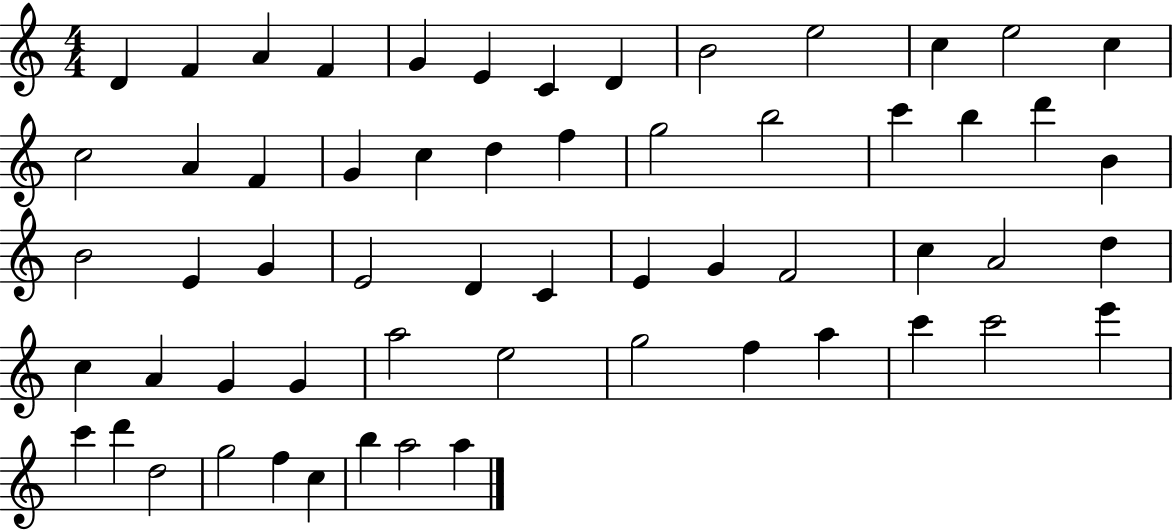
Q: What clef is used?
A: treble